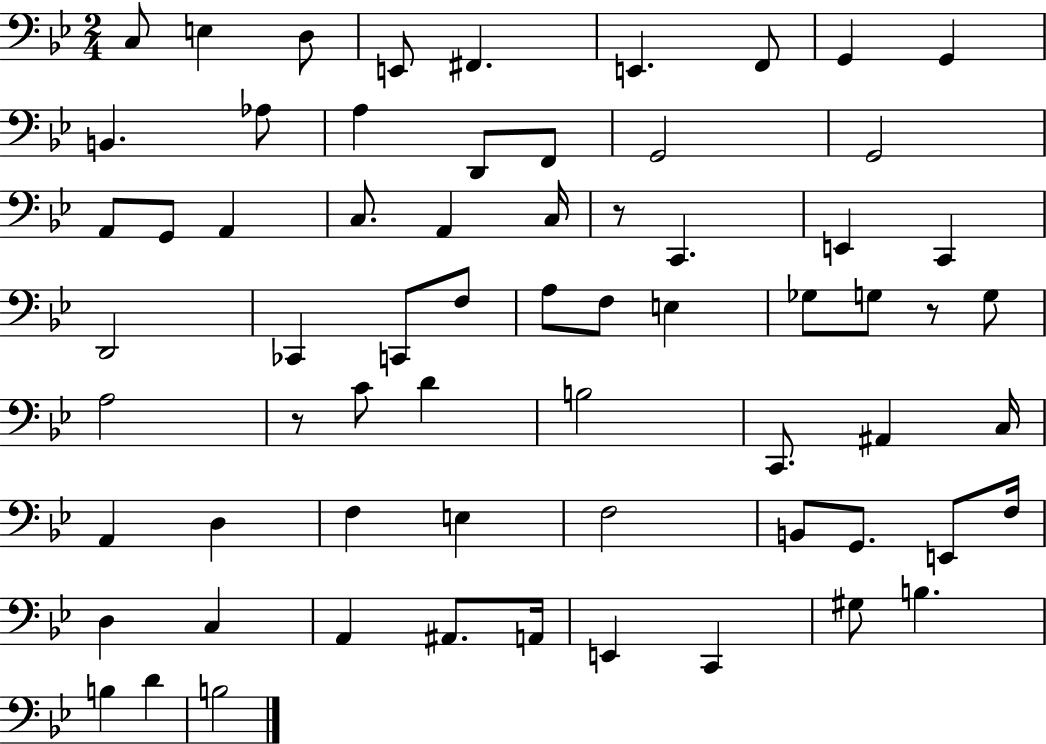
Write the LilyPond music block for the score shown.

{
  \clef bass
  \numericTimeSignature
  \time 2/4
  \key bes \major
  c8 e4 d8 | e,8 fis,4. | e,4. f,8 | g,4 g,4 | \break b,4. aes8 | a4 d,8 f,8 | g,2 | g,2 | \break a,8 g,8 a,4 | c8. a,4 c16 | r8 c,4. | e,4 c,4 | \break d,2 | ces,4 c,8 f8 | a8 f8 e4 | ges8 g8 r8 g8 | \break a2 | r8 c'8 d'4 | b2 | c,8. ais,4 c16 | \break a,4 d4 | f4 e4 | f2 | b,8 g,8. e,8 f16 | \break d4 c4 | a,4 ais,8. a,16 | e,4 c,4 | gis8 b4. | \break b4 d'4 | b2 | \bar "|."
}